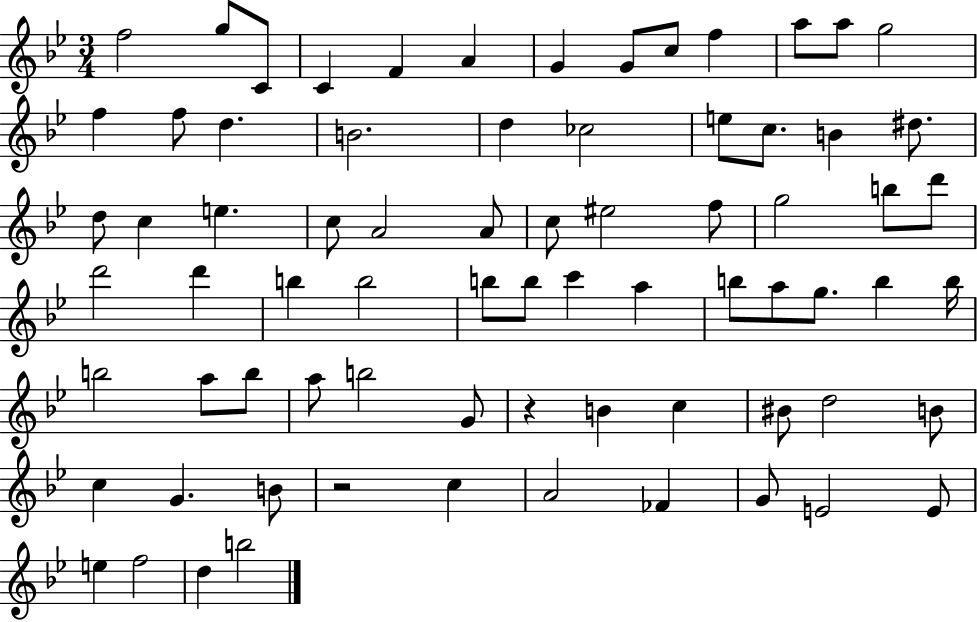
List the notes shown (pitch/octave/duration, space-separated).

F5/h G5/e C4/e C4/q F4/q A4/q G4/q G4/e C5/e F5/q A5/e A5/e G5/h F5/q F5/e D5/q. B4/h. D5/q Cb5/h E5/e C5/e. B4/q D#5/e. D5/e C5/q E5/q. C5/e A4/h A4/e C5/e E#5/h F5/e G5/h B5/e D6/e D6/h D6/q B5/q B5/h B5/e B5/e C6/q A5/q B5/e A5/e G5/e. B5/q B5/s B5/h A5/e B5/e A5/e B5/h G4/e R/q B4/q C5/q B#4/e D5/h B4/e C5/q G4/q. B4/e R/h C5/q A4/h Fb4/q G4/e E4/h E4/e E5/q F5/h D5/q B5/h